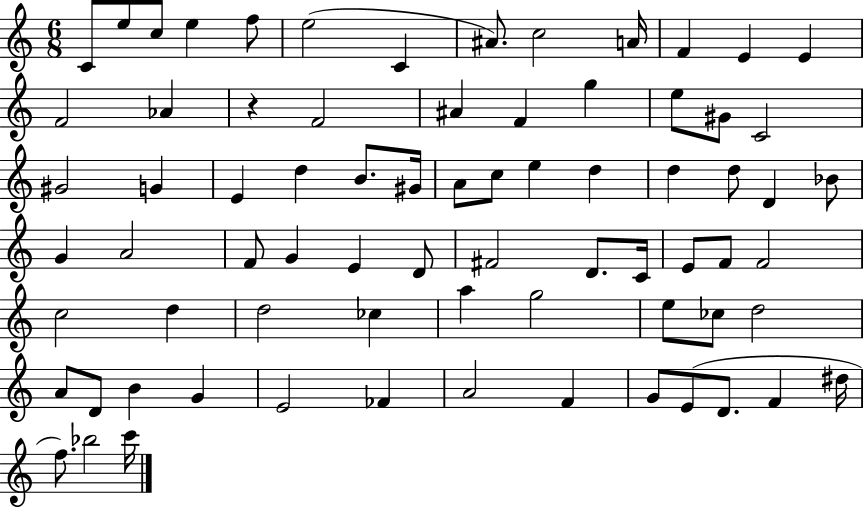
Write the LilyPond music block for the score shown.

{
  \clef treble
  \numericTimeSignature
  \time 6/8
  \key c \major
  c'8 e''8 c''8 e''4 f''8 | e''2( c'4 | ais'8.) c''2 a'16 | f'4 e'4 e'4 | \break f'2 aes'4 | r4 f'2 | ais'4 f'4 g''4 | e''8 gis'8 c'2 | \break gis'2 g'4 | e'4 d''4 b'8. gis'16 | a'8 c''8 e''4 d''4 | d''4 d''8 d'4 bes'8 | \break g'4 a'2 | f'8 g'4 e'4 d'8 | fis'2 d'8. c'16 | e'8 f'8 f'2 | \break c''2 d''4 | d''2 ces''4 | a''4 g''2 | e''8 ces''8 d''2 | \break a'8 d'8 b'4 g'4 | e'2 fes'4 | a'2 f'4 | g'8 e'8( d'8. f'4 dis''16 | \break f''8.) bes''2 c'''16 | \bar "|."
}